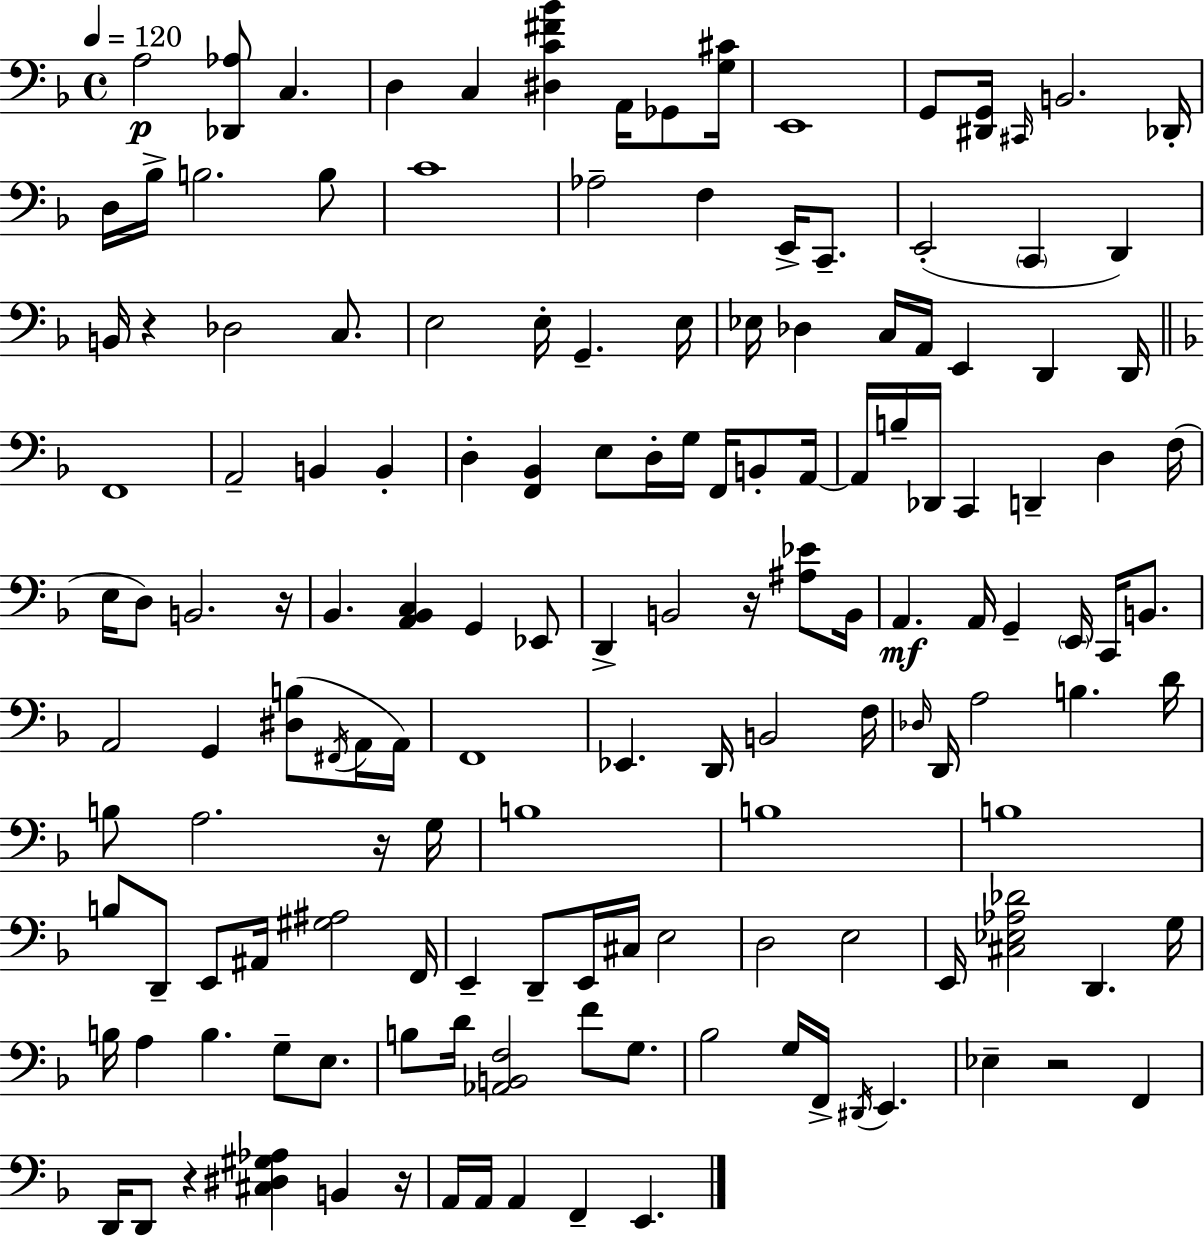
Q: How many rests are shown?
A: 7